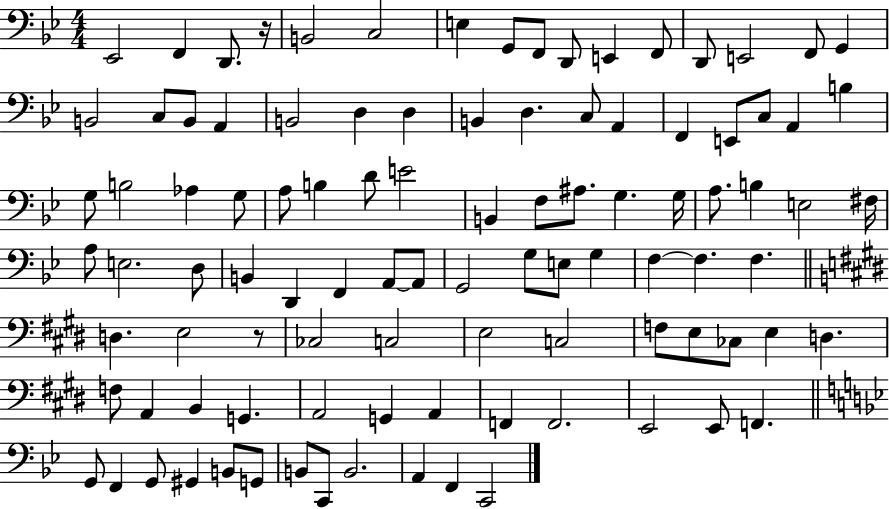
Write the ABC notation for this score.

X:1
T:
M:4/4
L:1/8
K:Bb clef=bass
E,,4 F,,2 D,,3/2 z/2 | =B,,4 C,4 | =E,2 G,, F,, D,, =E,,2 F,, | D,, =E,,4 F,, G,,2 |
=B,,4 C, =B,, A,,2 | =B,,4 D,2 D,2 | =B,,2 D,3 C, A,,2 | F,,2 =E,, C, A,,2 =B,2 |
G, =B,4 _A,2 G, | A, =B,2 D =E4 | =B,,2 F, ^A,3/2 G,3 G,/2 | A,3/2 =B,2 =E,4 ^F,/2 |
A, =E,6 D, | =B,,2 D,,2 F,,2 A,,- A,, | G,,4 G, =E, G,2 | F,2- F,3 F,3 ||
K:E clef=bass
=D,3 E,4 z | _C,4 =C,4 | E,4 =C,4 | =F, E, _C, E,2 =D,3 |
=F, A,,2 B,,2 =G,,3 | A,,4 =G,,2 A,,2 | =F,,2 =F,,6 | E,,4 E,, =F,,3 ||
K:Bb clef=bass
G,, F,,2 G,, ^G,,2 =B,, =G,, | =B,, C,, =B,,6 | A,,2 F,,2 C,,4 |]